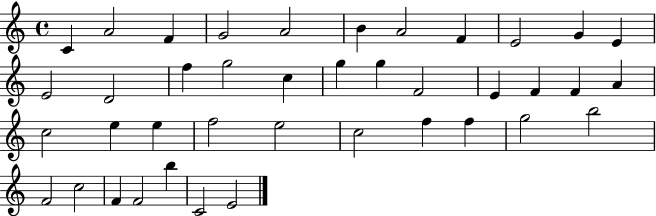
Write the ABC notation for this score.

X:1
T:
M:C
L:1/8
K:C
C2 A4 F2 | G4 A4 | B2 A4 F2 | E4 G2 E2 |
E4 D4 | f2 g4 c2 | g2 g2 F4 | E2 F2 F2 A2 |
c4 e2 e2 | f4 e4 | c4 f2 f2 | g4 b4 |
F4 c4 | F2 F4 b2 | C4 E4 |]